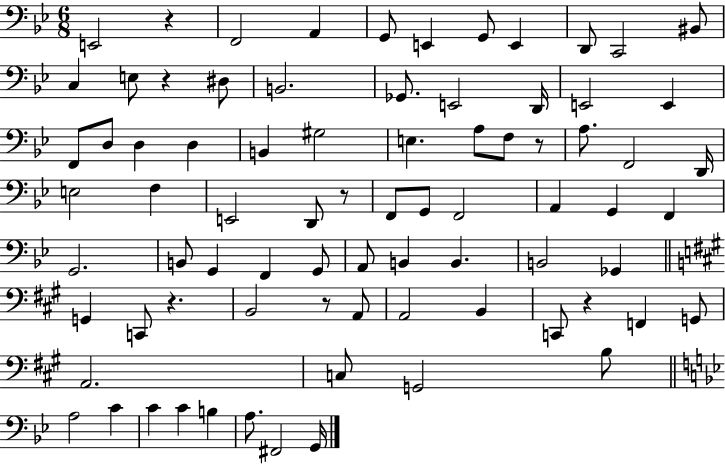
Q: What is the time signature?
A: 6/8